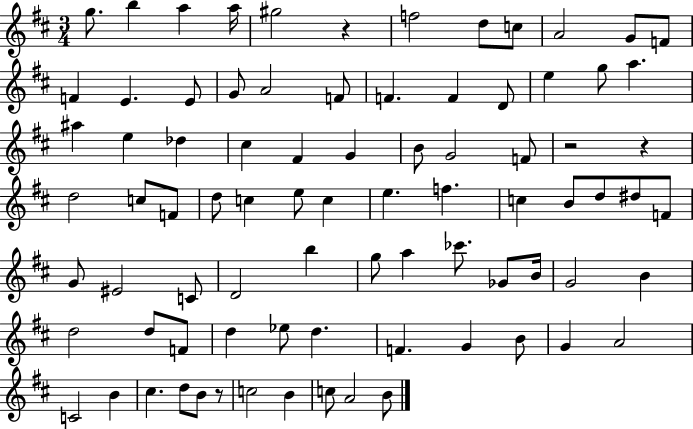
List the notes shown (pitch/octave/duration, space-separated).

G5/e. B5/q A5/q A5/s G#5/h R/q F5/h D5/e C5/e A4/h G4/e F4/e F4/q E4/q. E4/e G4/e A4/h F4/e F4/q. F4/q D4/e E5/q G5/e A5/q. A#5/q E5/q Db5/q C#5/q F#4/q G4/q B4/e G4/h F4/e R/h R/q D5/h C5/e F4/e D5/e C5/q E5/e C5/q E5/q. F5/q. C5/q B4/e D5/e D#5/e F4/e G4/e E#4/h C4/e D4/h B5/q G5/e A5/q Cb6/e. Gb4/e B4/s G4/h B4/q D5/h D5/e F4/e D5/q Eb5/e D5/q. F4/q. G4/q B4/e G4/q A4/h C4/h B4/q C#5/q. D5/e B4/e R/e C5/h B4/q C5/e A4/h B4/e